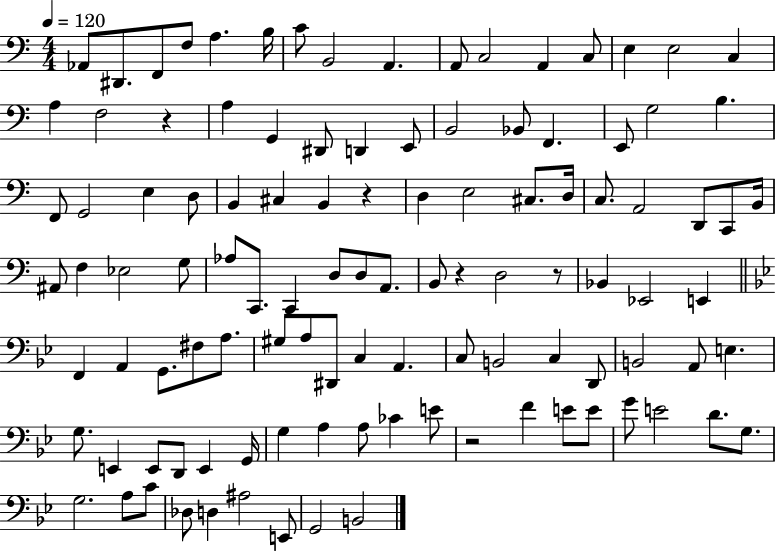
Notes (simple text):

Ab2/e D#2/e. F2/e F3/e A3/q. B3/s C4/e B2/h A2/q. A2/e C3/h A2/q C3/e E3/q E3/h C3/q A3/q F3/h R/q A3/q G2/q D#2/e D2/q E2/e B2/h Bb2/e F2/q. E2/e G3/h B3/q. F2/e G2/h E3/q D3/e B2/q C#3/q B2/q R/q D3/q E3/h C#3/e. D3/s C3/e. A2/h D2/e C2/e B2/s A#2/e F3/q Eb3/h G3/e Ab3/e C2/e. C2/q D3/e D3/e A2/e. B2/e R/q D3/h R/e Bb2/q Eb2/h E2/q F2/q A2/q G2/e. F#3/e A3/e. G#3/e A3/e D#2/e C3/q A2/q. C3/e B2/h C3/q D2/e B2/h A2/e E3/q. G3/e. E2/q E2/e D2/e E2/q G2/s G3/q A3/q A3/e Cb4/q E4/e R/h F4/q E4/e E4/e G4/e E4/h D4/e. G3/e. G3/h. A3/e C4/e Db3/e D3/q A#3/h E2/e G2/h B2/h